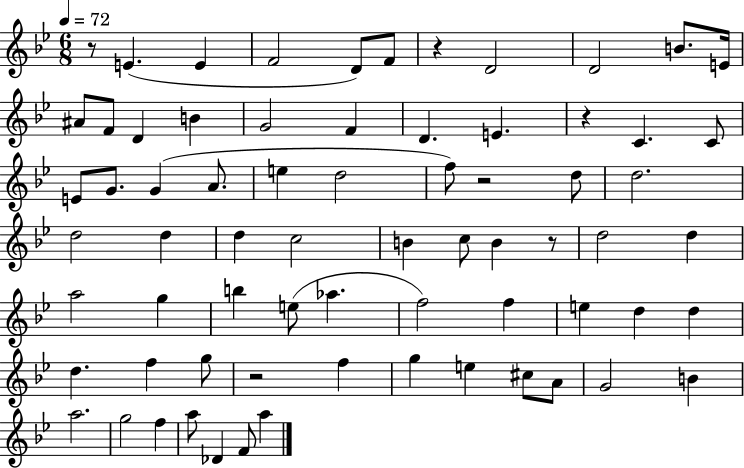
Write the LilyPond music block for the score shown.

{
  \clef treble
  \numericTimeSignature
  \time 6/8
  \key bes \major
  \tempo 4 = 72
  r8 e'4.( e'4 | f'2 d'8) f'8 | r4 d'2 | d'2 b'8. e'16 | \break ais'8 f'8 d'4 b'4 | g'2 f'4 | d'4. e'4. | r4 c'4. c'8 | \break e'8 g'8. g'4( a'8. | e''4 d''2 | f''8) r2 d''8 | d''2. | \break d''2 d''4 | d''4 c''2 | b'4 c''8 b'4 r8 | d''2 d''4 | \break a''2 g''4 | b''4 e''8( aes''4. | f''2) f''4 | e''4 d''4 d''4 | \break d''4. f''4 g''8 | r2 f''4 | g''4 e''4 cis''8 a'8 | g'2 b'4 | \break a''2. | g''2 f''4 | a''8 des'4 f'8 a''4 | \bar "|."
}